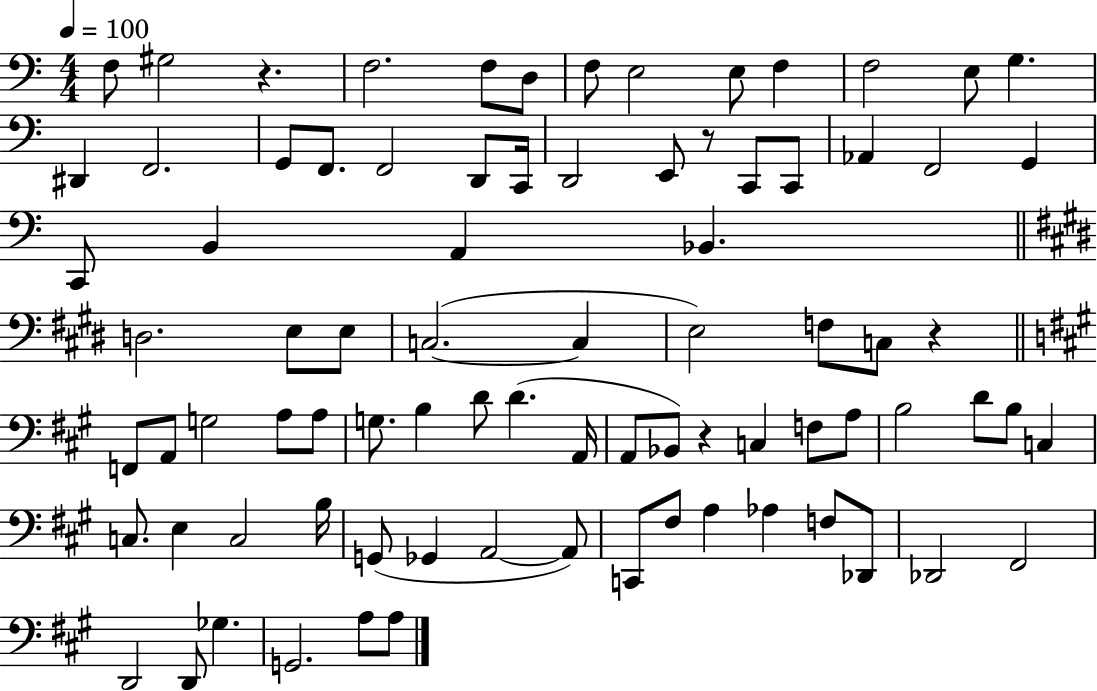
{
  \clef bass
  \numericTimeSignature
  \time 4/4
  \key c \major
  \tempo 4 = 100
  f8 gis2 r4. | f2. f8 d8 | f8 e2 e8 f4 | f2 e8 g4. | \break dis,4 f,2. | g,8 f,8. f,2 d,8 c,16 | d,2 e,8 r8 c,8 c,8 | aes,4 f,2 g,4 | \break c,8 b,4 a,4 bes,4. | \bar "||" \break \key e \major d2. e8 e8 | c2.~( c4 | e2) f8 c8 r4 | \bar "||" \break \key a \major f,8 a,8 g2 a8 a8 | g8. b4 d'8 d'4.( a,16 | a,8 bes,8) r4 c4 f8 a8 | b2 d'8 b8 c4 | \break c8. e4 c2 b16 | g,8( ges,4 a,2~ a,8) | c,8 fis8 a4 aes4 f8 des,8 | des,2 fis,2 | \break d,2 d,8 ges4. | g,2. a8 a8 | \bar "|."
}